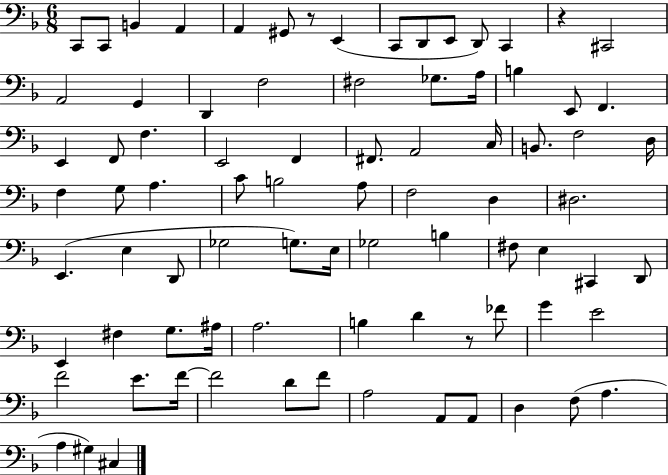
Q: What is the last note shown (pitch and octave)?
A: C#3